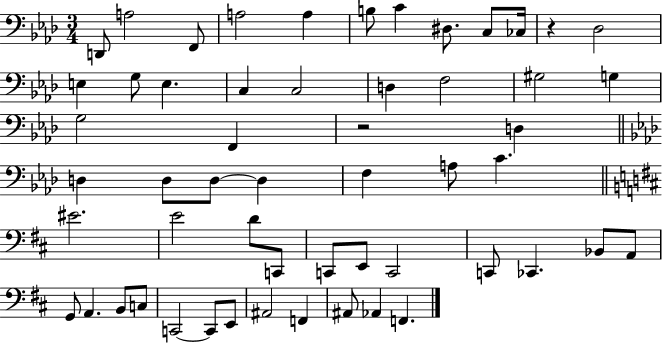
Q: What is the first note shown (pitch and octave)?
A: D2